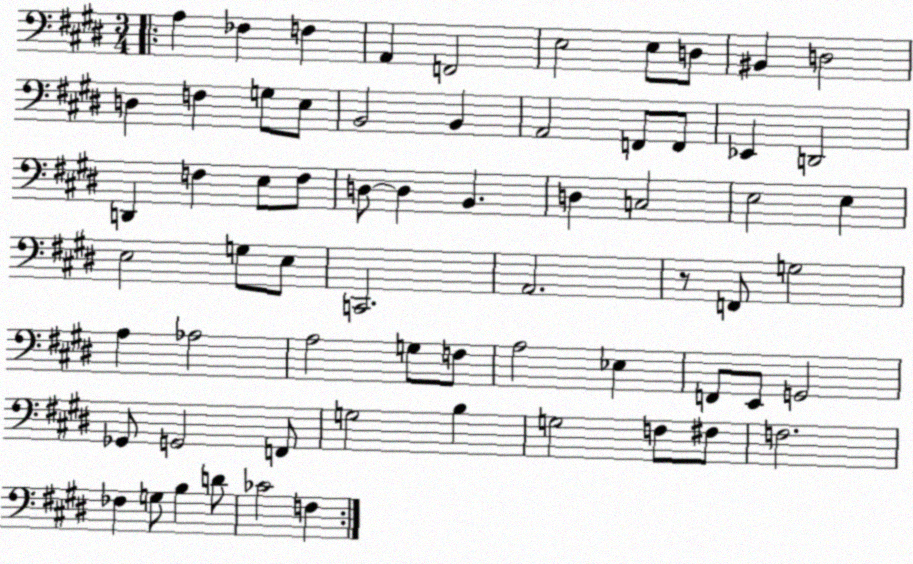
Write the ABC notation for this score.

X:1
T:
M:3/4
L:1/8
K:E clef=bass
|: A,2 _F,2 =F,2 | A,,2 =F,,4 | E,4 E, =D, | ^B,,2 =D,4 |
=D,2 =F,2 =G, E, | B,,4 B,,2 | A,,4 =F,, =F,, | _E,,2 =D,,4 |
=D,,2 =F,2 E, =F, | =D,- =D,2 B,,3 | =D,2 =C,4 | E,4 E,2 |
E,4 =G, E, | =C,,6 | A,,6 | z =F,, =G,4 |
A,2 _A,4 | A,4 =G, =F, | A,4 _E,2 | =F,, E,, =G,,4 |
_G,, =G,,4 =F,, | =G,4 B,2 | =G,4 =F, ^F, | =F,6 |
_F,2 =G, B,2 =D | _C4 =F,2 :|